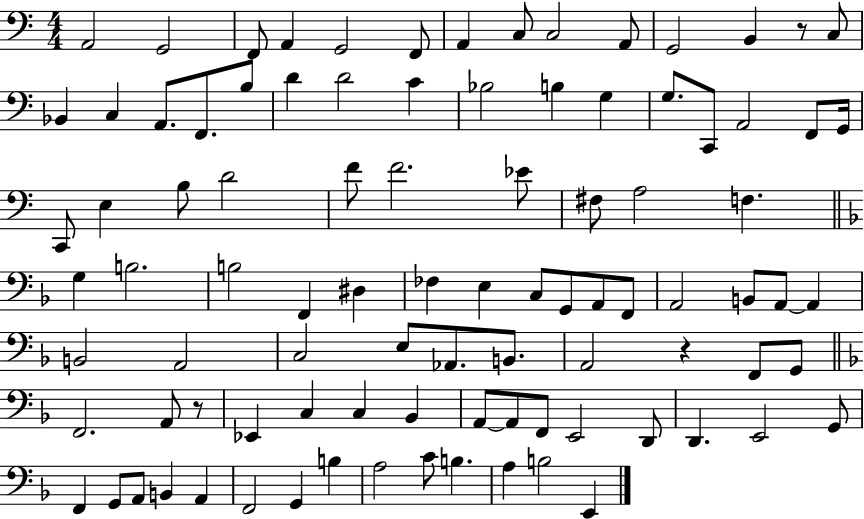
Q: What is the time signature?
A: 4/4